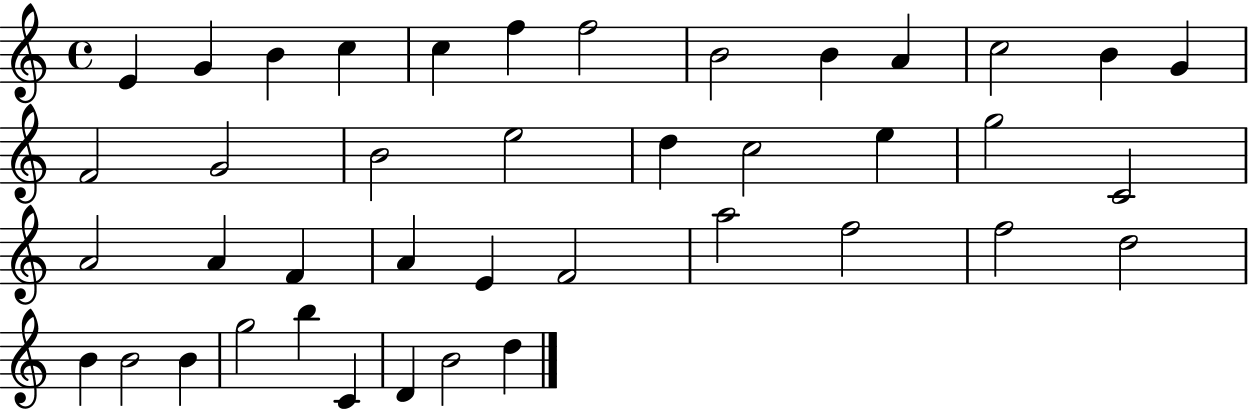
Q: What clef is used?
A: treble